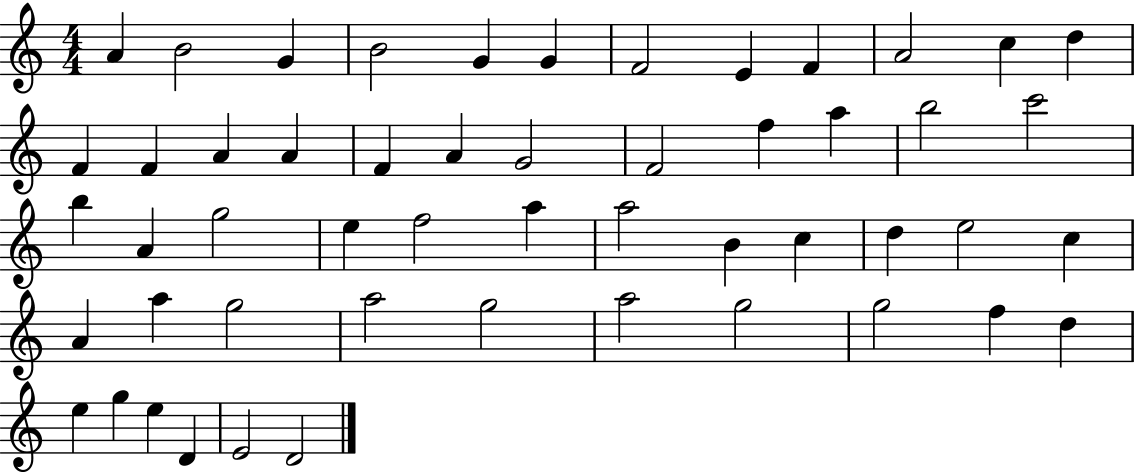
{
  \clef treble
  \numericTimeSignature
  \time 4/4
  \key c \major
  a'4 b'2 g'4 | b'2 g'4 g'4 | f'2 e'4 f'4 | a'2 c''4 d''4 | \break f'4 f'4 a'4 a'4 | f'4 a'4 g'2 | f'2 f''4 a''4 | b''2 c'''2 | \break b''4 a'4 g''2 | e''4 f''2 a''4 | a''2 b'4 c''4 | d''4 e''2 c''4 | \break a'4 a''4 g''2 | a''2 g''2 | a''2 g''2 | g''2 f''4 d''4 | \break e''4 g''4 e''4 d'4 | e'2 d'2 | \bar "|."
}